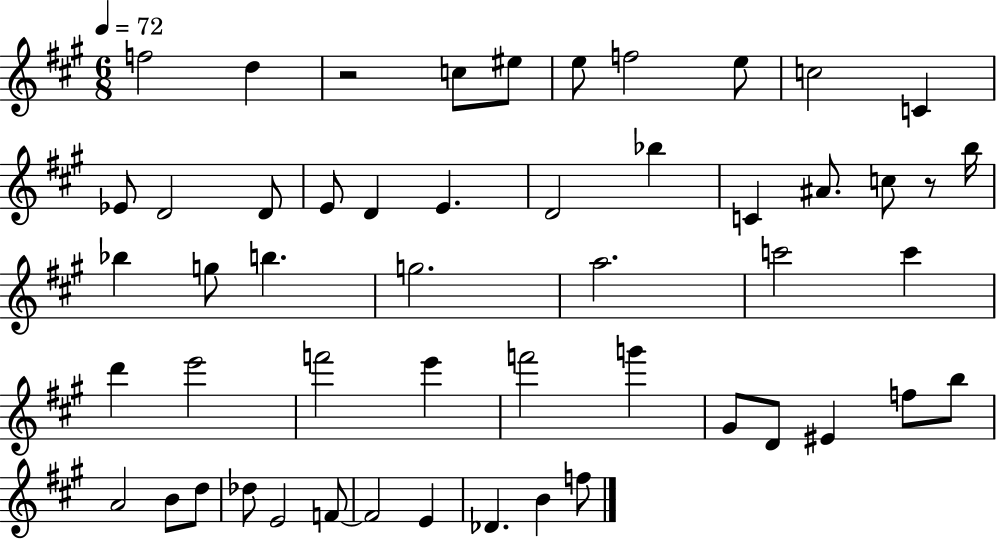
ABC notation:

X:1
T:
M:6/8
L:1/8
Q:1/4=72
K:A
=f4 d2 | z4 =c ^e | e =f4 e | =c4 =C2 |
_E D4 D | E D2 E3 | D4 _b2 | =C2 ^A3/2 =c z b/2 |
_b2 =g =b3 | =g6 | a6 | =c'4 =c'2 |
d'2 e'4 | =f'4 e'2 | =f'4 =g'2 | G D ^E2 =f b |
A4 B d | _d E4 =F- | =F4 E2 | _D3 B2 =f |]